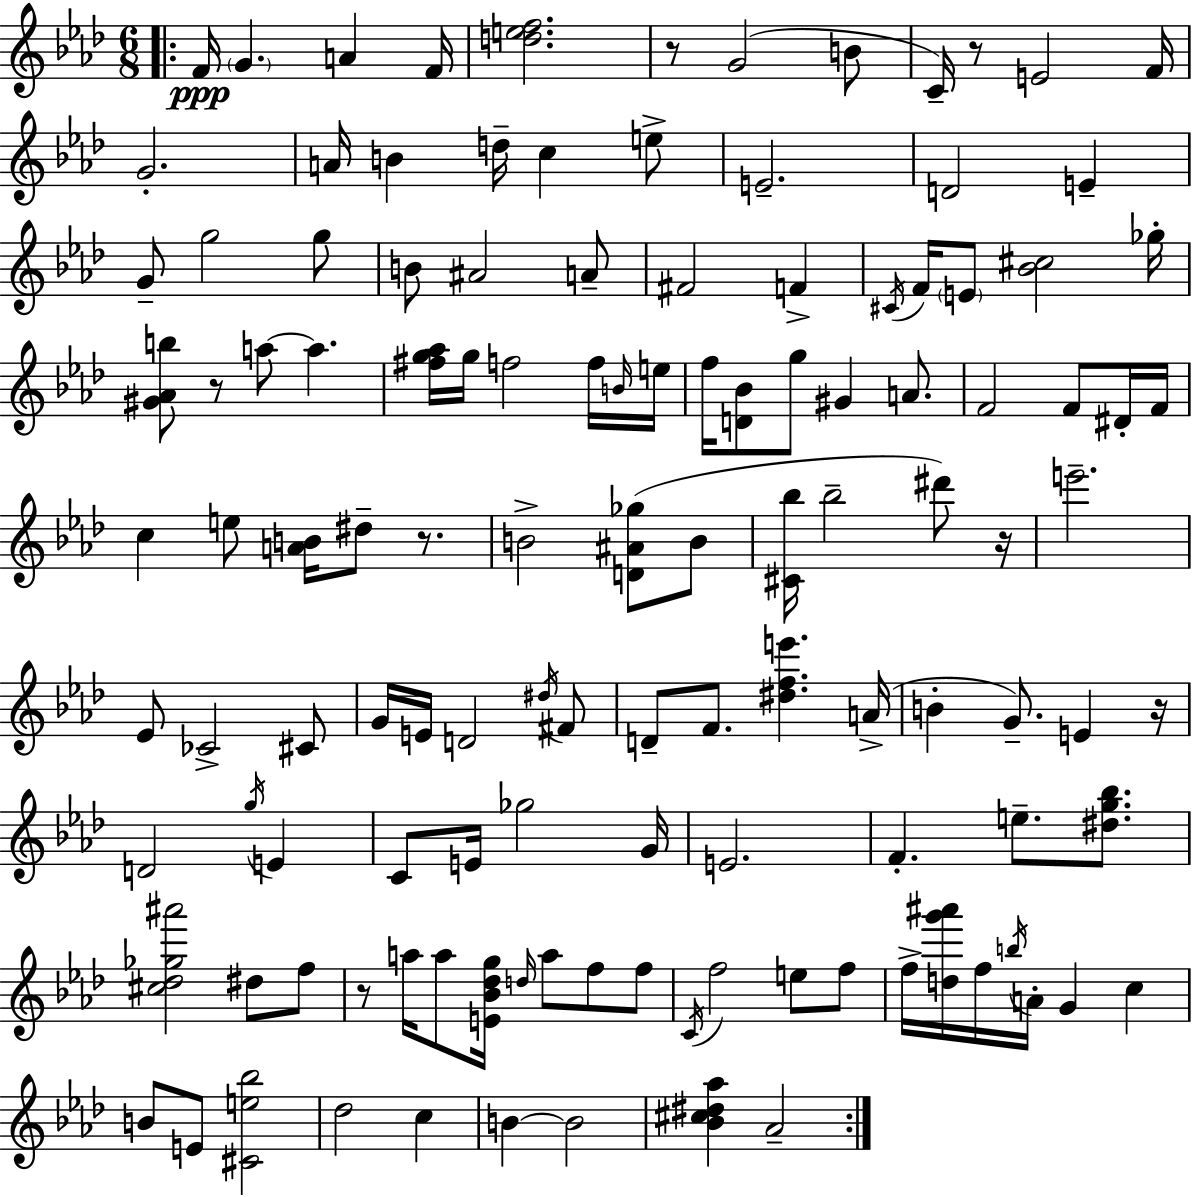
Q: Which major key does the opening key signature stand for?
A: Ab major